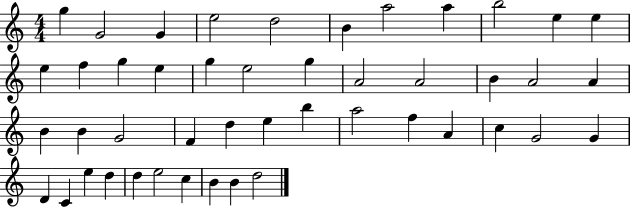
G5/q G4/h G4/q E5/h D5/h B4/q A5/h A5/q B5/h E5/q E5/q E5/q F5/q G5/q E5/q G5/q E5/h G5/q A4/h A4/h B4/q A4/h A4/q B4/q B4/q G4/h F4/q D5/q E5/q B5/q A5/h F5/q A4/q C5/q G4/h G4/q D4/q C4/q E5/q D5/q D5/q E5/h C5/q B4/q B4/q D5/h